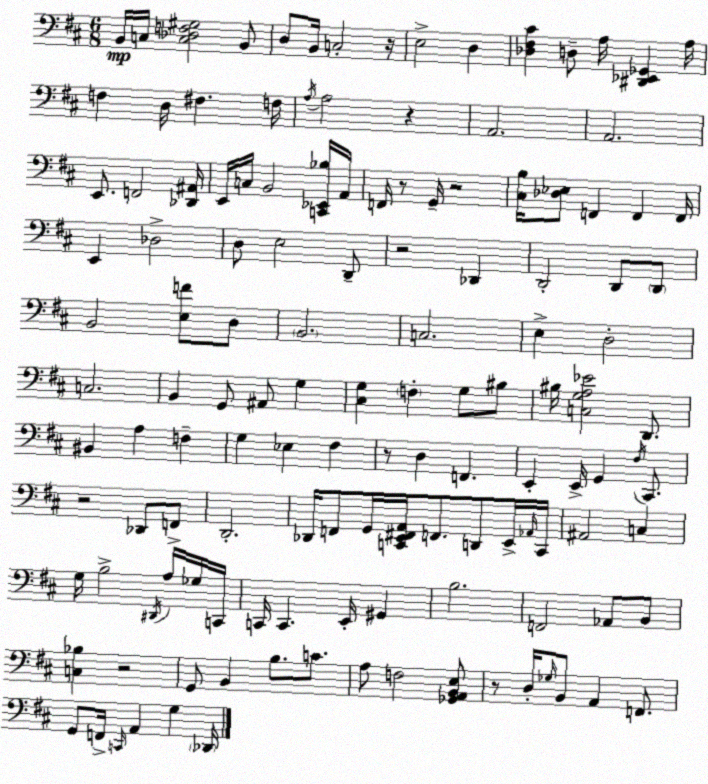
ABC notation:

X:1
T:
M:6/8
L:1/8
K:D clef=bass
!mp!B,,/2 =C,/2 [=C,_D,=F,^G,]4 B,, | D, B,,/2 .=C,4 z/2 | !accent!E,4 D,2 | [_D,F,C]2 !tenuto!=D, A,/2 [^D,,_E,,_G,,]2 A,/2 |
=F,2 D,/2 ^F,3 =F,/2 | {/A,/2} A,4 z2 | A,,6 | A,,6 |
E,,3/2 =F,,4 [_D,,^A,,]/2 | E,,/2 =C,/2 B,,4 [=C,,_E,,_B,]/2 A,,/2 | =F,,/2 z !tenuto!G,,/2 z4 | [C,B,]/2 [_D,_E,] =F,,2 =F,,2 =F,,/2 |
E,,2 !accent!_D,4 | D, E,4 !tenuto!D,, | z4 _D,,2 | .D,,4 D,, D,, |
B,,4 [E,=F] D, | B,,6 | =C,6 | !accent!E,2 .D,4 |
=C,6 | B,,2 G,, ^A,, G,2 | [C,G,]2 .=F,2 G, ^B, | ^B,/2 [=C,G,A,_E]4 D,,3/2 |
^B,,2 A,2 !tenuto!=F,2 | G,2 _E,2 F,2 | z D,2 =F,,3 | .E,,2 !accent!E,,/2 G,,2 {/F,/2} C,,3/2 |
z4 _D,, !accent!=F,, | .D,,6 | _D,,/2 =F,, G,,/2 [=C,,E,,^F,,A,,]/2 =F,,3/2 =D,, !accent!E,,/2 {_A,,/2} =C,,/2 | ^A,,4 =C,2 |
G,/2 !accent!B,4 {/^D,,/2} A,/2 _G,/2 =C,,/2 | =C,,/2 =C,,3 .E,,/2 ^G,,2 | B,6 | =F,,4 _A,, B,, |
[=C,_B,]2 z4 | G,, B,,2 B,3/2 =C3/2 | A, =F,4 [_G,,A,,B,,E,] | z .D,/2 {_G,/2} B,, A,,2 =F,,3/2 |
G,, !accent!=F,,/2 {=C,,/2} A,,2 G,2 _D,,/2 |]